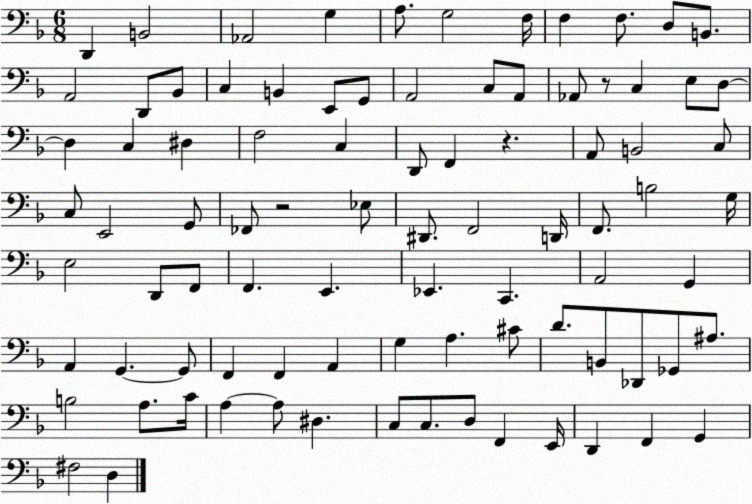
X:1
T:
M:6/8
L:1/8
K:F clef=bass
D,,2 =B,,4 | _A,,4 G,2 | A,3/2 G,4 F,/2 | F,2 F,3/2 D, =B,,3/2 |
A,,4 D,, B,, | C,2 =B,,2 E,, G,, | A,,4 C, A,, | _A,, z C,2 E, D,- |
D,2 C,2 ^D,2 | F,4 C,2 | D,, F,,2 z3 | A,, =B,,4 C, |
C, E,,4 G,, | _F,, z4 _E, | ^D,,3/2 F,,4 =D,,/2 | F,,3/2 =B,4 G,/2 |
E,4 D,, F,, | F,,3 E,,3 | _E,,3 C,,3 | A,,4 G,,2 |
A,,2 G,,3- G,, | F,,2 F,,2 A,,2 | G,2 A,3 ^C | D3/2 =B,, _D,, _G,, ^A,3/2 |
=B,4 A,3/2 C/2 | A,2- A, ^D,3 | C, C,3/2 D, F,,2 E,,/2 | D,,2 F,,2 G,,2 |
^F,4 D,2 |]